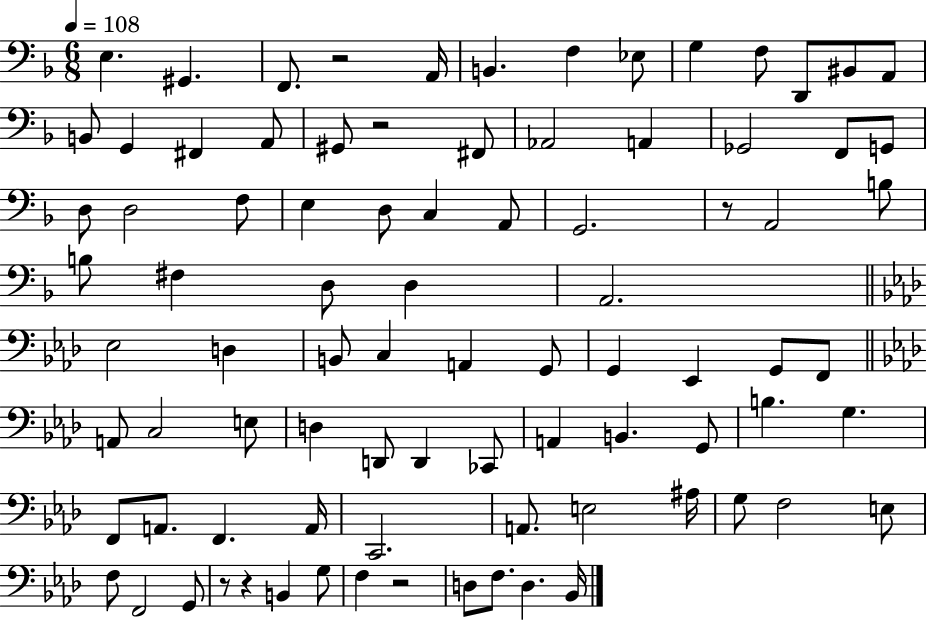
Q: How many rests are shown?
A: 6